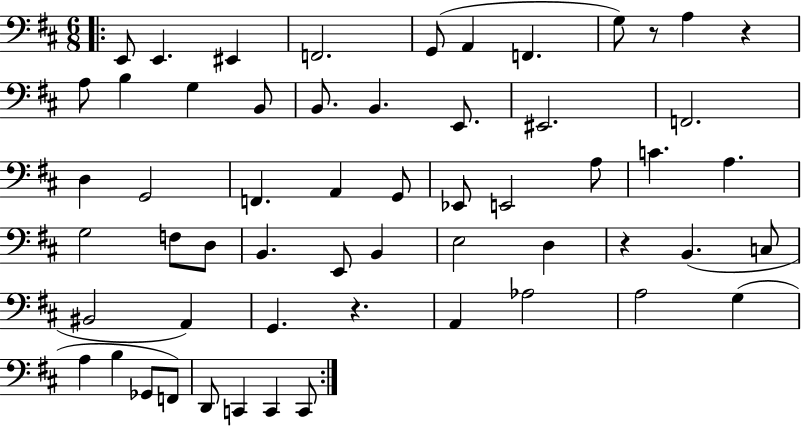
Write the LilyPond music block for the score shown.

{
  \clef bass
  \numericTimeSignature
  \time 6/8
  \key d \major
  \repeat volta 2 { \bar ".|:" e,8 e,4. eis,4 | f,2. | g,8( a,4 f,4. | g8) r8 a4 r4 | \break a8 b4 g4 b,8 | b,8. b,4. e,8. | eis,2. | f,2. | \break d4 g,2 | f,4. a,4 g,8 | ees,8 e,2 a8 | c'4. a4. | \break g2 f8 d8 | b,4. e,8 b,4 | e2 d4 | r4 b,4.( c8 | \break bis,2 a,4) | g,4. r4. | a,4 aes2 | a2 g4( | \break a4 b4 ges,8 f,8) | d,8 c,4 c,4 c,8 | }
}